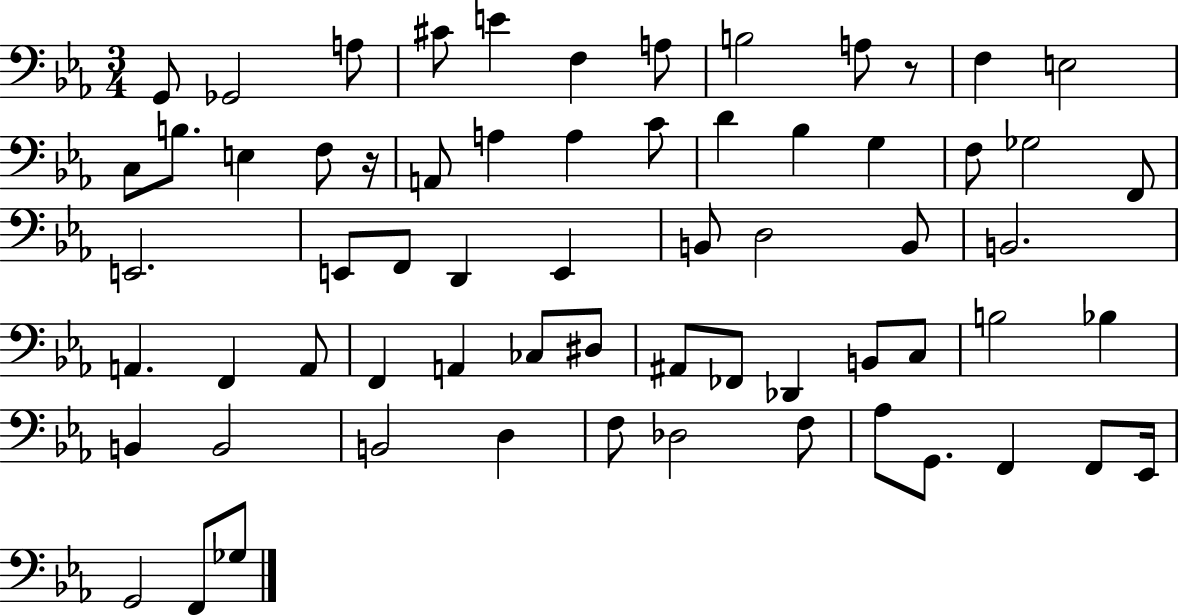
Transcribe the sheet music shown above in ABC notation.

X:1
T:
M:3/4
L:1/8
K:Eb clef=bass
G,, _G,,4 =A, | ^C =E2 F,2 =A, | =B,4 =A, z | F,2 =E,4 |
C, =B,3/2 =E,2 F, z/2 | =A,, =A,2 =A,2 C | D2 B,2 G,2 | F, _G,4 F,, |
=E,,6 | =E,, F,, D,,2 =E,,2 | =B,, D,4 =B,, | =B,,6 |
=A,,3 F,,2 =A,, | F,,2 =A,,2 _C, ^D, | ^A,, _F,, _D,,2 =B,, C, | =B,4 _B,2 |
=B,,2 =B,,4 | =B,,4 D,2 | F, _D,4 F, | A, G,,3/2 F,,2 F,, E,,/2 |
G,,4 F,, _G, |]